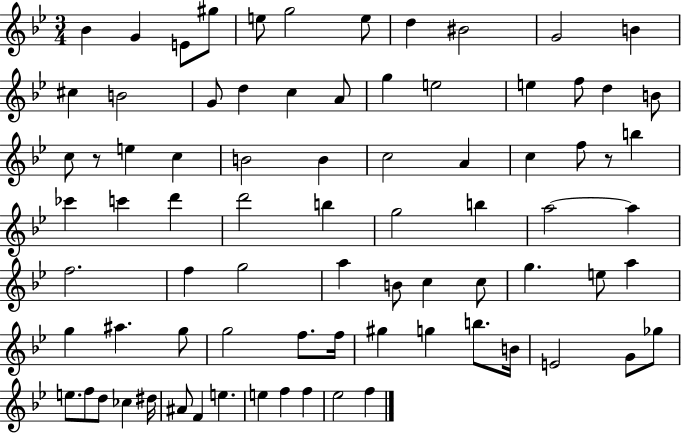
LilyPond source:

{
  \clef treble
  \numericTimeSignature
  \time 3/4
  \key bes \major
  bes'4 g'4 e'8 gis''8 | e''8 g''2 e''8 | d''4 bis'2 | g'2 b'4 | \break cis''4 b'2 | g'8 d''4 c''4 a'8 | g''4 e''2 | e''4 f''8 d''4 b'8 | \break c''8 r8 e''4 c''4 | b'2 b'4 | c''2 a'4 | c''4 f''8 r8 b''4 | \break ces'''4 c'''4 d'''4 | d'''2 b''4 | g''2 b''4 | a''2~ a''4 | \break f''2. | f''4 g''2 | a''4 b'8 c''4 c''8 | g''4. e''8 a''4 | \break g''4 ais''4. g''8 | g''2 f''8. f''16 | gis''4 g''4 b''8. b'16 | e'2 g'8 ges''8 | \break e''8. f''8 d''8 ces''4 dis''16 | ais'8 f'4 e''4. | e''4 f''4 f''4 | ees''2 f''4 | \break \bar "|."
}